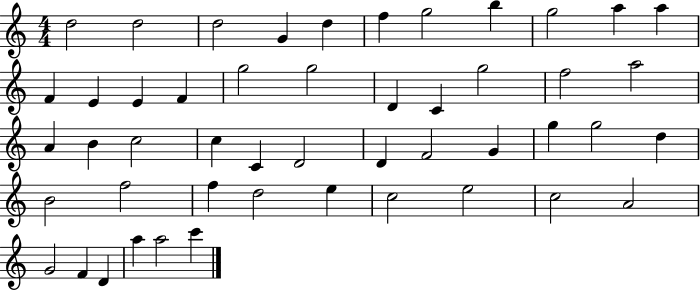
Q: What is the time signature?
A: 4/4